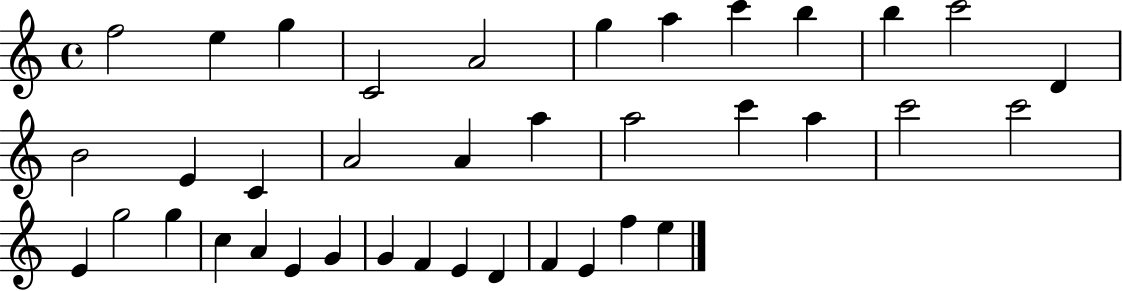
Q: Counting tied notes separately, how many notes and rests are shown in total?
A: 38